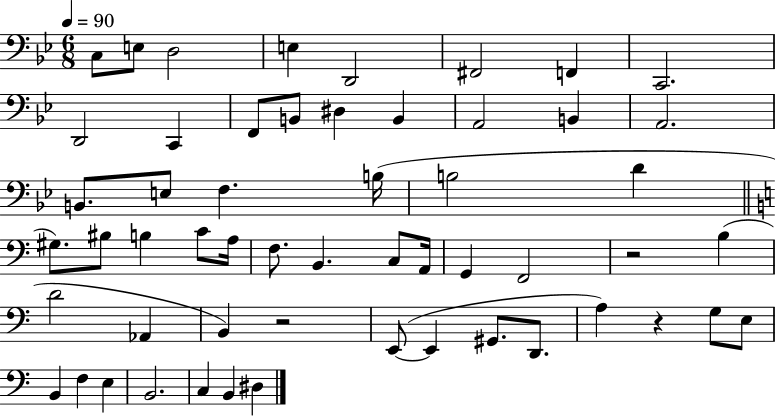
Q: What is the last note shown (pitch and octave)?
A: D#3